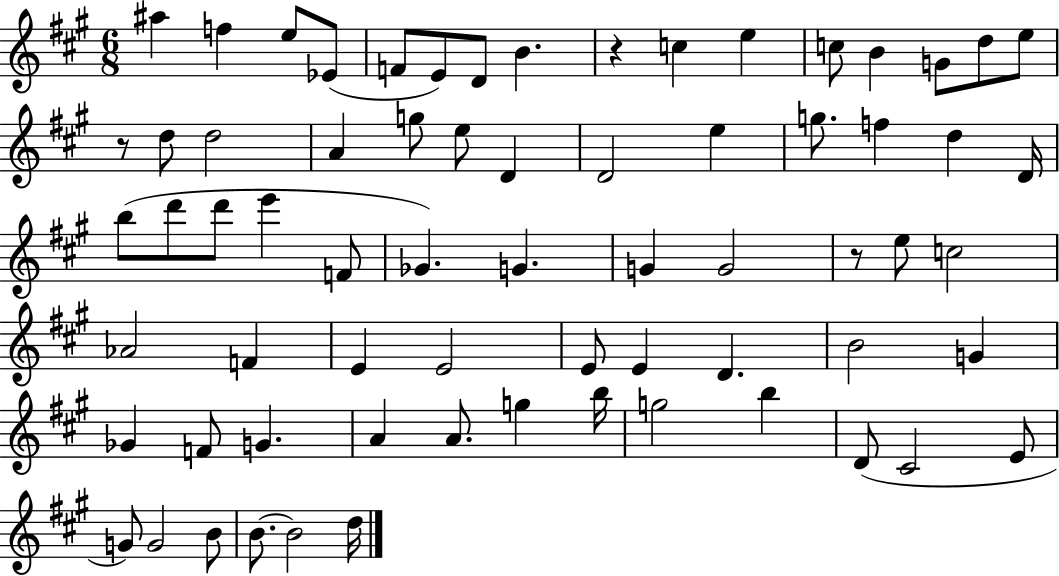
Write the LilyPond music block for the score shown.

{
  \clef treble
  \numericTimeSignature
  \time 6/8
  \key a \major
  ais''4 f''4 e''8 ees'8( | f'8 e'8) d'8 b'4. | r4 c''4 e''4 | c''8 b'4 g'8 d''8 e''8 | \break r8 d''8 d''2 | a'4 g''8 e''8 d'4 | d'2 e''4 | g''8. f''4 d''4 d'16 | \break b''8( d'''8 d'''8 e'''4 f'8 | ges'4.) g'4. | g'4 g'2 | r8 e''8 c''2 | \break aes'2 f'4 | e'4 e'2 | e'8 e'4 d'4. | b'2 g'4 | \break ges'4 f'8 g'4. | a'4 a'8. g''4 b''16 | g''2 b''4 | d'8( cis'2 e'8 | \break g'8) g'2 b'8 | b'8.~ b'2 d''16 | \bar "|."
}